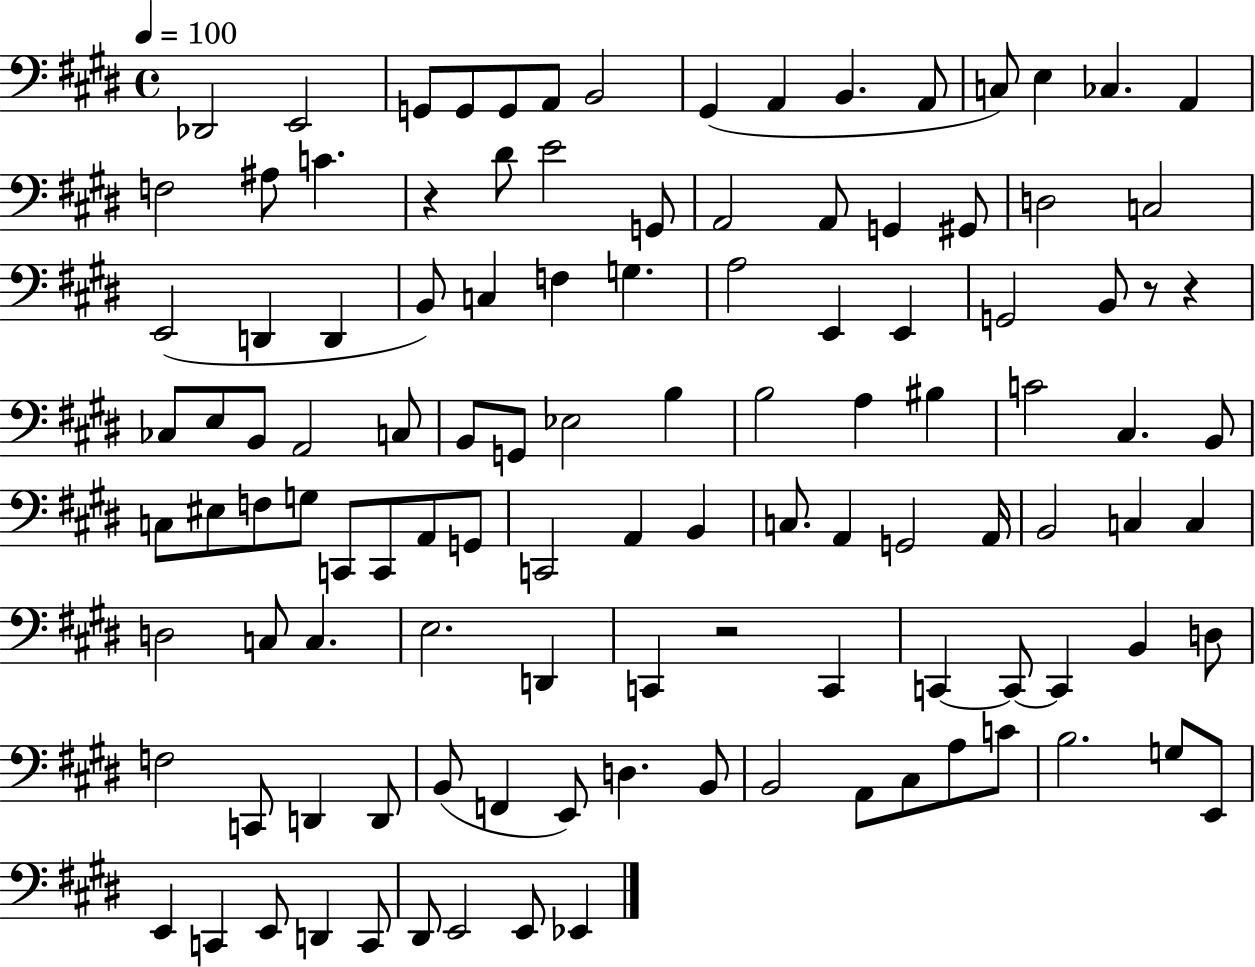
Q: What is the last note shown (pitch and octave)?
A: Eb2